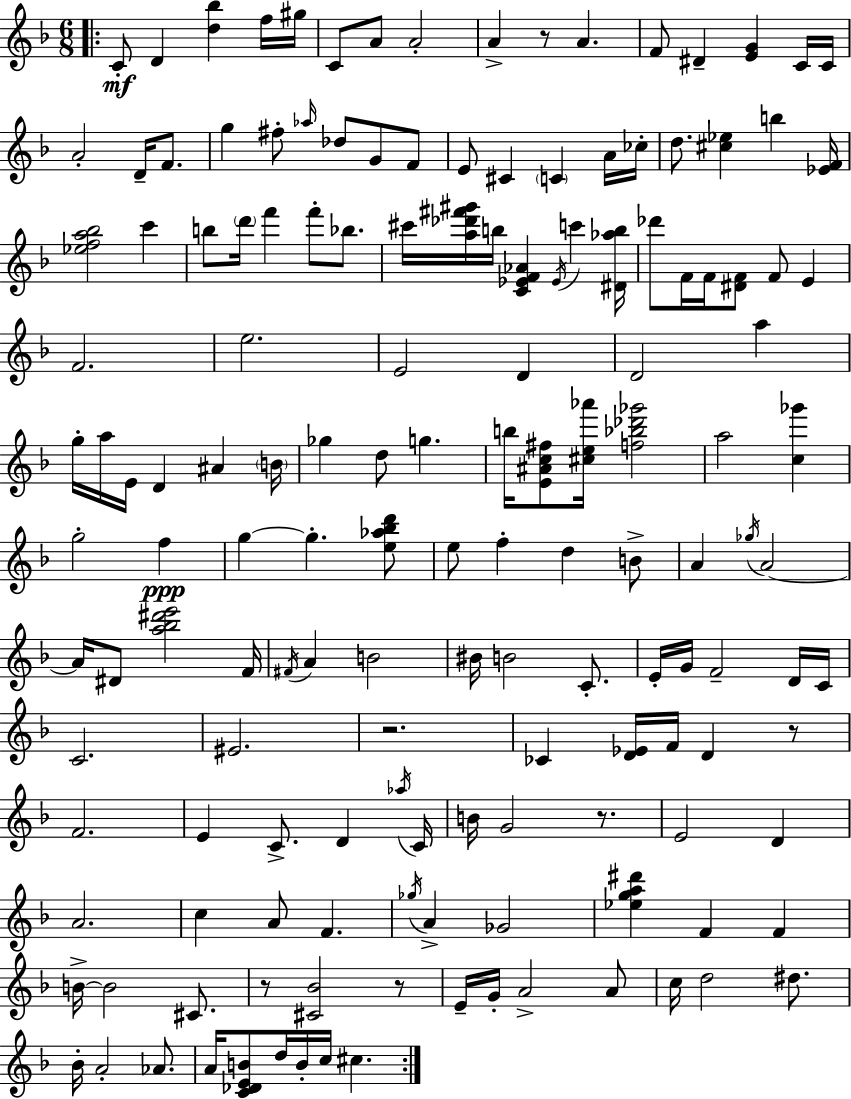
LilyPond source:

{
  \clef treble
  \numericTimeSignature
  \time 6/8
  \key f \major
  \repeat volta 2 { \bar ".|:" c'8-.\mf d'4 <d'' bes''>4 f''16 gis''16 | c'8 a'8 a'2-. | a'4-> r8 a'4. | f'8 dis'4-- <e' g'>4 c'16 c'16 | \break a'2-. d'16-- f'8. | g''4 fis''8-. \grace { aes''16 } des''8 g'8 f'8 | e'8 cis'4 \parenthesize c'4 a'16 ces''16-. | d''8. <cis'' ees''>4 b''4 <ees' f'>16 | \break <ees'' f'' a'' bes''>2 c'''4 | b''8 \parenthesize d'''16 f'''4 f'''8-. bes''8. | cis'''16 <a'' des''' fis''' gis'''>16 b''16 <c' ees' f' aes'>4 \acciaccatura { ees'16 } c'''4 <dis' aes'' b''>16 | des'''8 f'16 f'16 <dis' f'>8 f'8 e'4 | \break f'2. | e''2. | e'2 d'4 | d'2 a''4 | \break g''16-. a''16 e'16 d'4 ais'4 \parenthesize b'16 | ges''4 d''8 g''4. | b''16 <e' ais' c'' fis''>8 <cis'' e'' aes'''>16 <f'' bes'' des''' ges'''>2 | a''2 <c'' ges'''>4 | \break g''2-. f''4\ppp | g''4~ g''4.-. <e'' aes'' bes'' d'''>8 | e''8 f''4-. d''4 b'8-> | a'4 \acciaccatura { ges''16 } a'2~ | \break a'16 dis'8 <a'' bes'' dis''' e'''>2 f'16 | \acciaccatura { fis'16 } a'4 b'2 | bis'16 b'2 c'8.-. | e'16-. g'16 f'2-- d'16 c'16 | \break c'2. | eis'2. | r2. | ces'4 <d' ees'>16 f'16 d'4 r8 | \break f'2. | e'4 c'8.-> d'4 \acciaccatura { aes''16 } c'16 | b'16 g'2 r8. | e'2 d'4 | \break a'2. | c''4 a'8 f'4. | \acciaccatura { ges''16 } a'4-> ges'2 | <ees'' g'' a'' dis'''>4 f'4 f'4 | \break b'16->~ b'2 cis'8. | r8 <cis' bes'>2 r8 | e'16-- g'16-. a'2-> a'8 | c''16 d''2 dis''8. | \break bes'16-. a'2-. aes'8. | a'16 <c' des' e' b'>8 d''16 b'16-. c''16 cis''4. | }
}